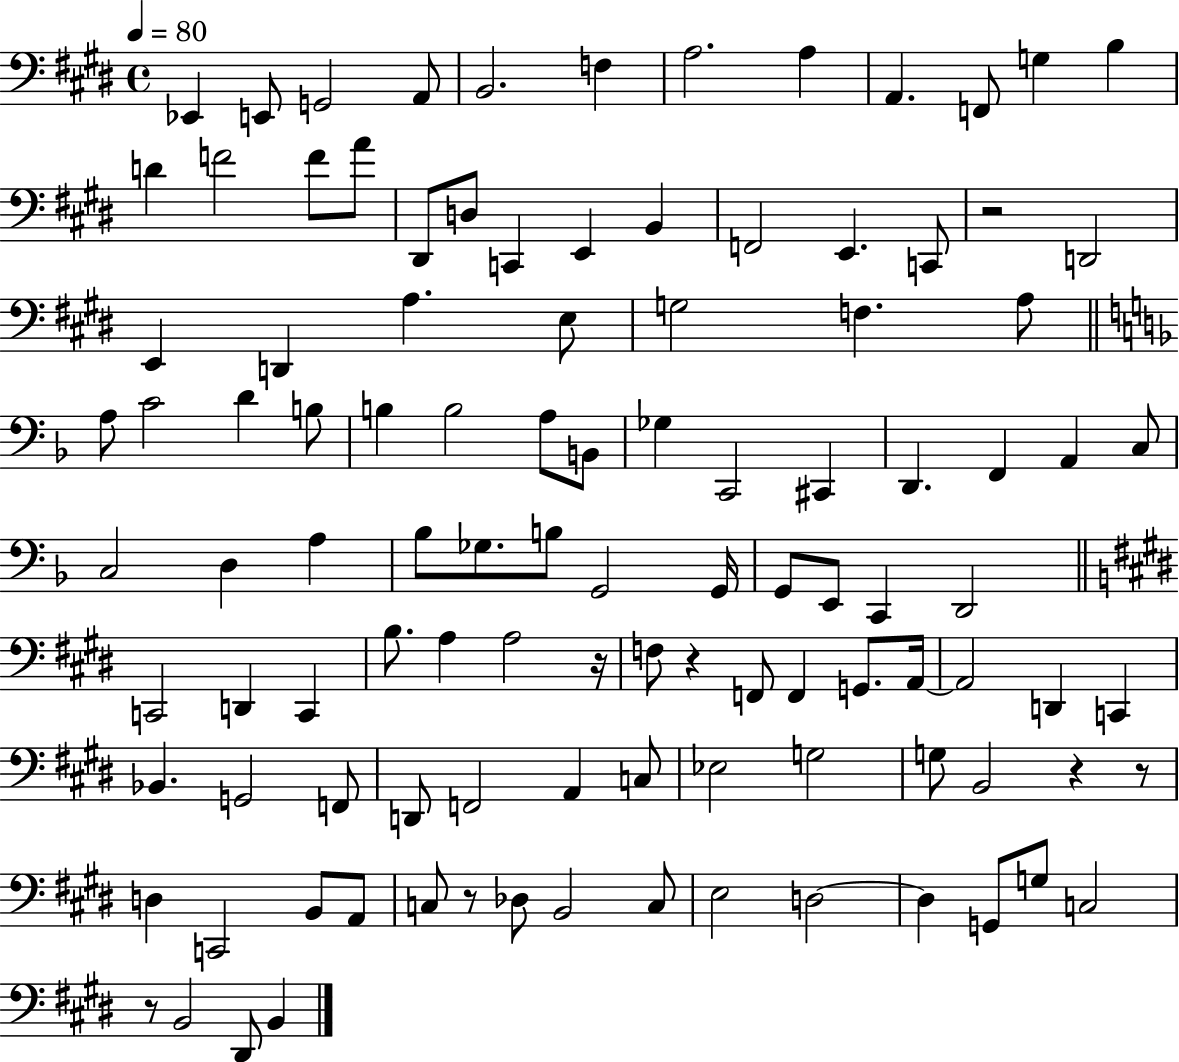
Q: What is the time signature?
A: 4/4